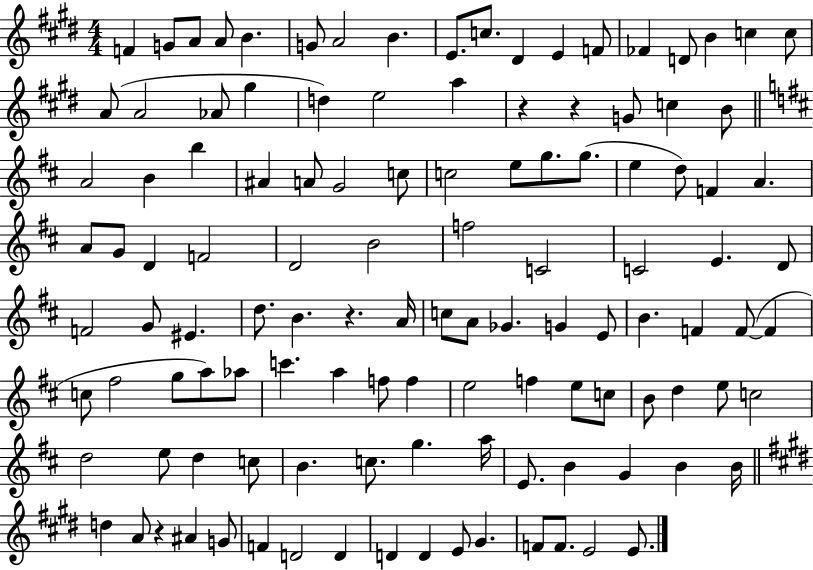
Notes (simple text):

F4/q G4/e A4/e A4/e B4/q. G4/e A4/h B4/q. E4/e. C5/e. D#4/q E4/q F4/e Fb4/q D4/e B4/q C5/q C5/e A4/e A4/h Ab4/e G#5/q D5/q E5/h A5/q R/q R/q G4/e C5/q B4/e A4/h B4/q B5/q A#4/q A4/e G4/h C5/e C5/h E5/e G5/e. G5/e. E5/q D5/e F4/q A4/q. A4/e G4/e D4/q F4/h D4/h B4/h F5/h C4/h C4/h E4/q. D4/e F4/h G4/e E#4/q. D5/e. B4/q. R/q. A4/s C5/e A4/e Gb4/q. G4/q E4/e B4/q. F4/q F4/e F4/q C5/e F#5/h G5/e A5/e Ab5/e C6/q. A5/q F5/e F5/q E5/h F5/q E5/e C5/e B4/e D5/q E5/e C5/h D5/h E5/e D5/q C5/e B4/q. C5/e. G5/q. A5/s E4/e. B4/q G4/q B4/q B4/s D5/q A4/e R/q A#4/q G4/e F4/q D4/h D4/q D4/q D4/q E4/e G#4/q. F4/e F4/e. E4/h E4/e.